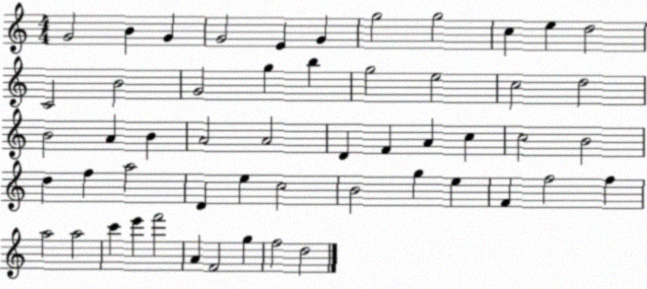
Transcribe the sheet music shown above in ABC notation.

X:1
T:
M:4/4
L:1/8
K:C
G4 B2 G2 | G4 E2 G2 | g4 g4 | c2 e2 d4 |
C4 B4 | G4 g2 b2 | g4 e4 | c4 d4 |
B4 A2 B2 | A4 A4 | D2 F2 A2 c2 | c4 B4 |
d2 f2 a4 | D2 e2 c4 | B4 g2 e2 | F2 f4 f2 |
a4 a4 | c'2 e'2 f'4 | A2 F4 g2 | f4 d4 |]